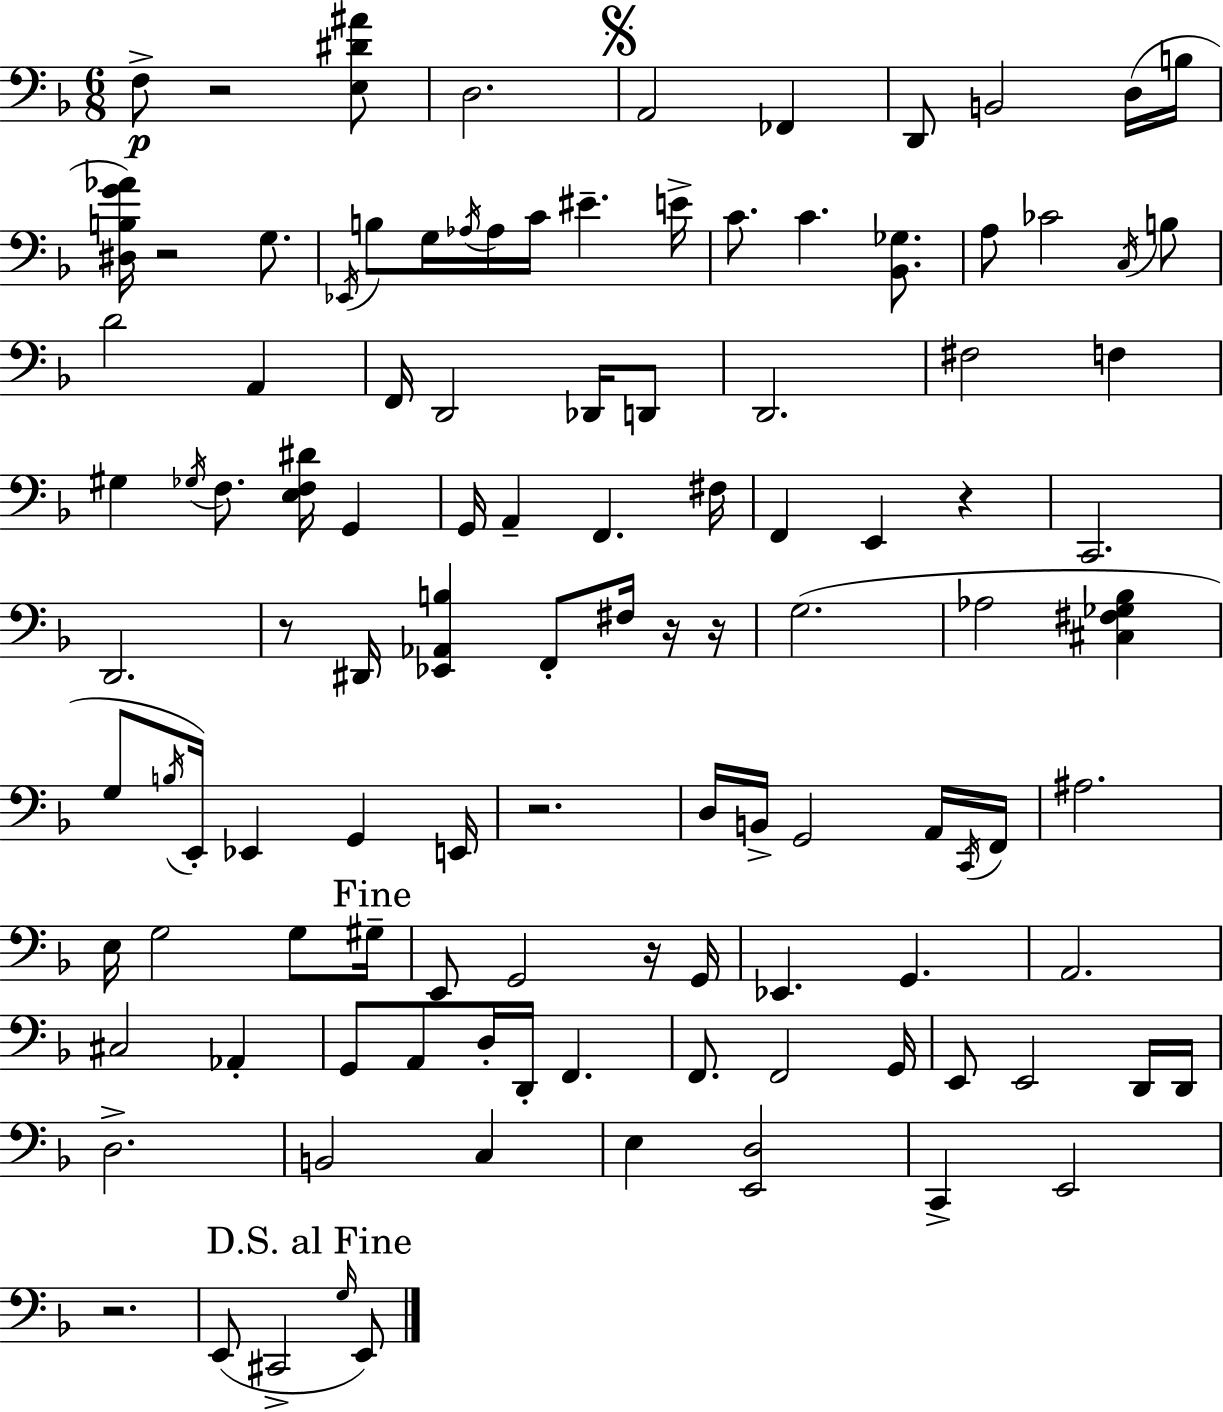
F3/e R/h [E3,D#4,A#4]/e D3/h. A2/h Fb2/q D2/e B2/h D3/s B3/s [D#3,B3,G4,Ab4]/s R/h G3/e. {Eb2/s} B3/e G3/s {Ab3/s} Ab3/s C4/s E#4/q. E4/s C4/e. C4/q. [Bb2,Gb3]/e. A3/e Cb4/h {C3/s} B3/e D4/h A2/q F2/s D2/h Db2/s D2/e D2/h. F#3/h F3/q G#3/q {Gb3/s} F3/e. [E3,F3,D#4]/s G2/q G2/s A2/q F2/q. F#3/s F2/q E2/q R/q C2/h. D2/h. R/e D#2/s [Eb2,Ab2,B3]/q F2/e F#3/s R/s R/s G3/h. Ab3/h [C#3,F#3,Gb3,Bb3]/q G3/e {B3/s} E2/s Eb2/q G2/q E2/s R/h. D3/s B2/s G2/h A2/s {C2/s} F2/s A#3/h. E3/s G3/h G3/e G#3/s E2/e G2/h R/s G2/s Eb2/q. G2/q. A2/h. C#3/h Ab2/q G2/e A2/e D3/s D2/s F2/q. F2/e. F2/h G2/s E2/e E2/h D2/s D2/s D3/h. B2/h C3/q E3/q [E2,D3]/h C2/q E2/h R/h. E2/e C#2/h {G3/s} E2/e